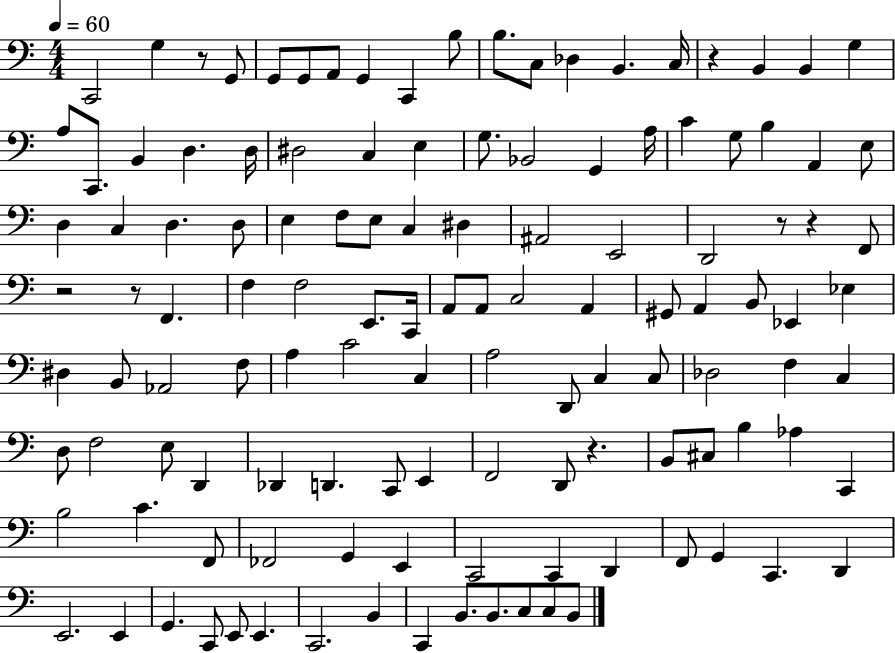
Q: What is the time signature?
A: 4/4